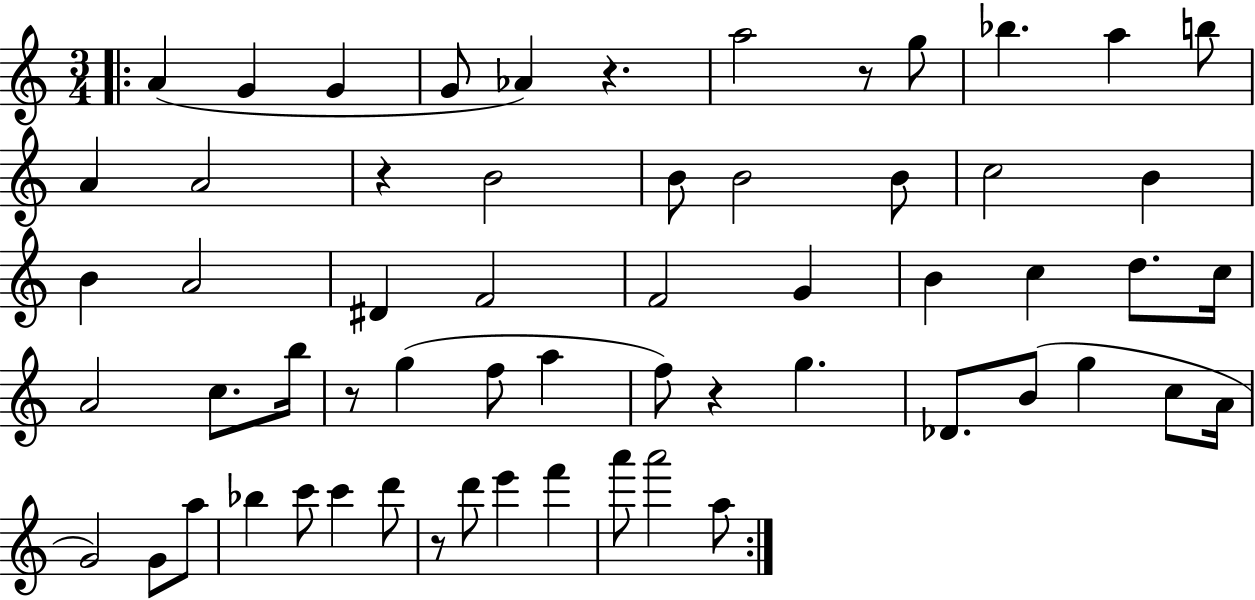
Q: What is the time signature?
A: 3/4